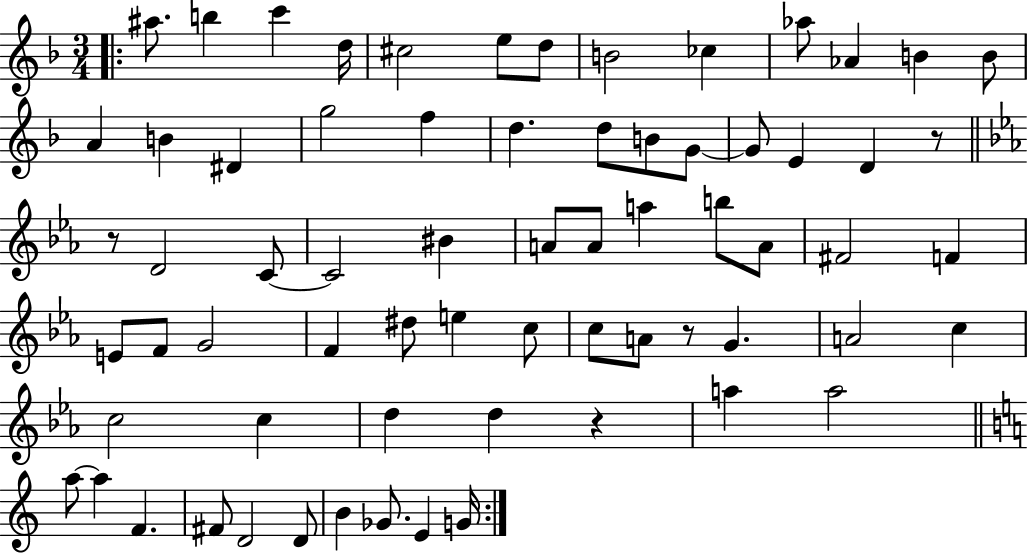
{
  \clef treble
  \numericTimeSignature
  \time 3/4
  \key f \major
  \repeat volta 2 { \bar ".|:" ais''8. b''4 c'''4 d''16 | cis''2 e''8 d''8 | b'2 ces''4 | aes''8 aes'4 b'4 b'8 | \break a'4 b'4 dis'4 | g''2 f''4 | d''4. d''8 b'8 g'8~ | g'8 e'4 d'4 r8 | \break \bar "||" \break \key ees \major r8 d'2 c'8~ | c'2 bis'4 | a'8 a'8 a''4 b''8 a'8 | fis'2 f'4 | \break e'8 f'8 g'2 | f'4 dis''8 e''4 c''8 | c''8 a'8 r8 g'4. | a'2 c''4 | \break c''2 c''4 | d''4 d''4 r4 | a''4 a''2 | \bar "||" \break \key c \major a''8~ a''4 f'4. | fis'8 d'2 d'8 | b'4 ges'8. e'4 g'16 | }
}